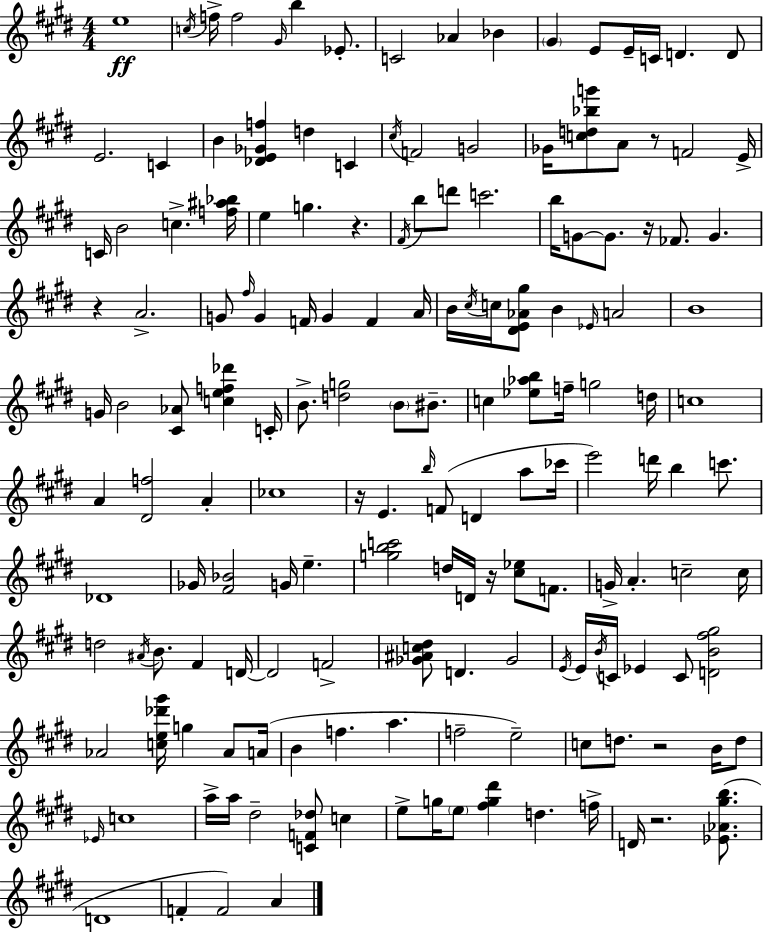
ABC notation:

X:1
T:
M:4/4
L:1/8
K:E
!ff!e8 | {/=c/2} !accent!=f/2 =f4 {G/2} b2 ._E3/2 | =C4 _A2 _B2 | G2 E !tenuto!E/2 =C/2 =D3 =D |
E6 =C2 | B2 [_DE_G=f]2 =d2 =C2 | {/c/2} =F4 =G4 | _G/2 [=c=d_b=g'] A z =F4 !accent!E/2 |
=C/2 B4 !accent!=c3 [=f^a_b]/2 | e2 =g3 z3 | {/F/2} b =d' =c'6 | b/2 =G- =G3/2 z/2 _F3/2 =G3 |
z2 !accent!A6 | =G {f/2} =G2 =F/2 =G2 =F2 A/2 | B/2 {/c/2} =c/2 [DE_Ag] B2 {_E/2} =A4 | B8 |
=G/2 B4 [C_A] [=ce=f_d']2 .=C/2 | !accent!B3/2 [=d=g]4 B !tenuto!^B3/2 | =c2 [_e_ab] !tenuto!=f/2 =g4 =d/2 | =c8 |
A2 [D=f]4 .A2 | _c8 | z/2 E3 {b/2} (=F =D2 a _c'/2 | e'4) =d'/2 b2 =c'3/2 |
_D8 | _G/2 [F_B]4 =G/2 !tenuto!e3 | [=gb=c']4 =d/2 =D/2 z/2 [^c_e] =F3/2 | !accent!=G/2 .A3 !tenuto!=c4 =c/2 |
=d4 {/^A/2} B3/2 F2 =D/2- | =D4 !accent!=F4 | [_G^A=cd] =D3 _G4 | {/E/2} E/2 {/B/2} =C/2 _E2 =C [=DBfg]4 |
_A4 [=ce_d'g']/2 =g2 _A (=A/2 | B2 =f3 a3 | !tenuto!=f4 !tenuto!e4) | =c =d3/2 z4 B/2 =d |
{_E/2} =c8 | !accent!a/2 a/2 !tenuto!d4 [=C=F_d] =c2 | !accent!e =g/2 e [f=gd']2 =d3 !accent!=f/2 | =D/2 z6 ([_E_Agb]3/2 |
=D8 | .=F2 =F4) A2 |]